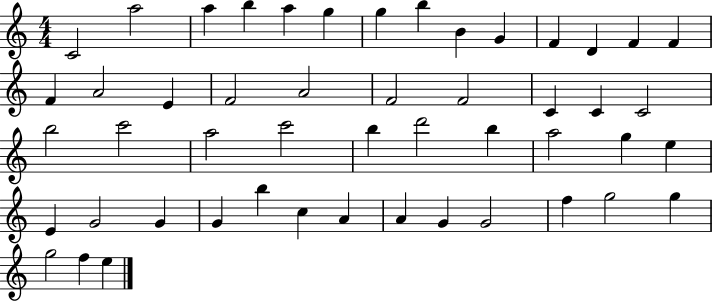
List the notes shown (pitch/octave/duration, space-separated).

C4/h A5/h A5/q B5/q A5/q G5/q G5/q B5/q B4/q G4/q F4/q D4/q F4/q F4/q F4/q A4/h E4/q F4/h A4/h F4/h F4/h C4/q C4/q C4/h B5/h C6/h A5/h C6/h B5/q D6/h B5/q A5/h G5/q E5/q E4/q G4/h G4/q G4/q B5/q C5/q A4/q A4/q G4/q G4/h F5/q G5/h G5/q G5/h F5/q E5/q